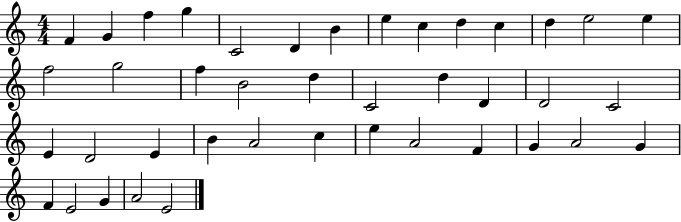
{
  \clef treble
  \numericTimeSignature
  \time 4/4
  \key c \major
  f'4 g'4 f''4 g''4 | c'2 d'4 b'4 | e''4 c''4 d''4 c''4 | d''4 e''2 e''4 | \break f''2 g''2 | f''4 b'2 d''4 | c'2 d''4 d'4 | d'2 c'2 | \break e'4 d'2 e'4 | b'4 a'2 c''4 | e''4 a'2 f'4 | g'4 a'2 g'4 | \break f'4 e'2 g'4 | a'2 e'2 | \bar "|."
}